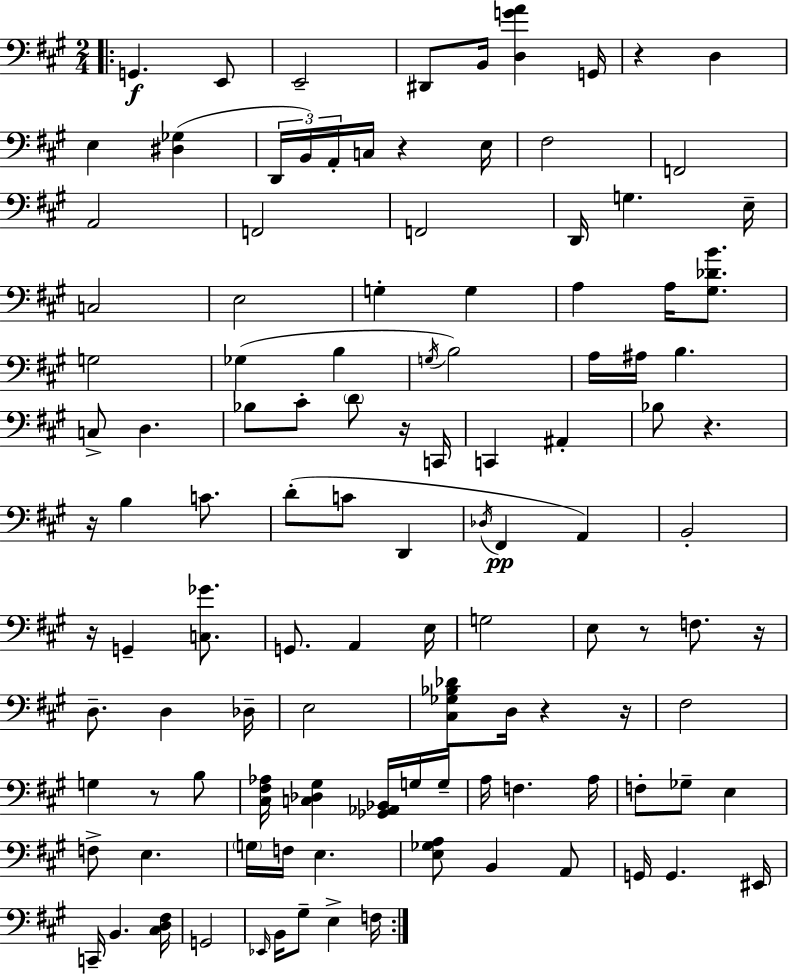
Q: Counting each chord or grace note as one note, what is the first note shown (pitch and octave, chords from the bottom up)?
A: G2